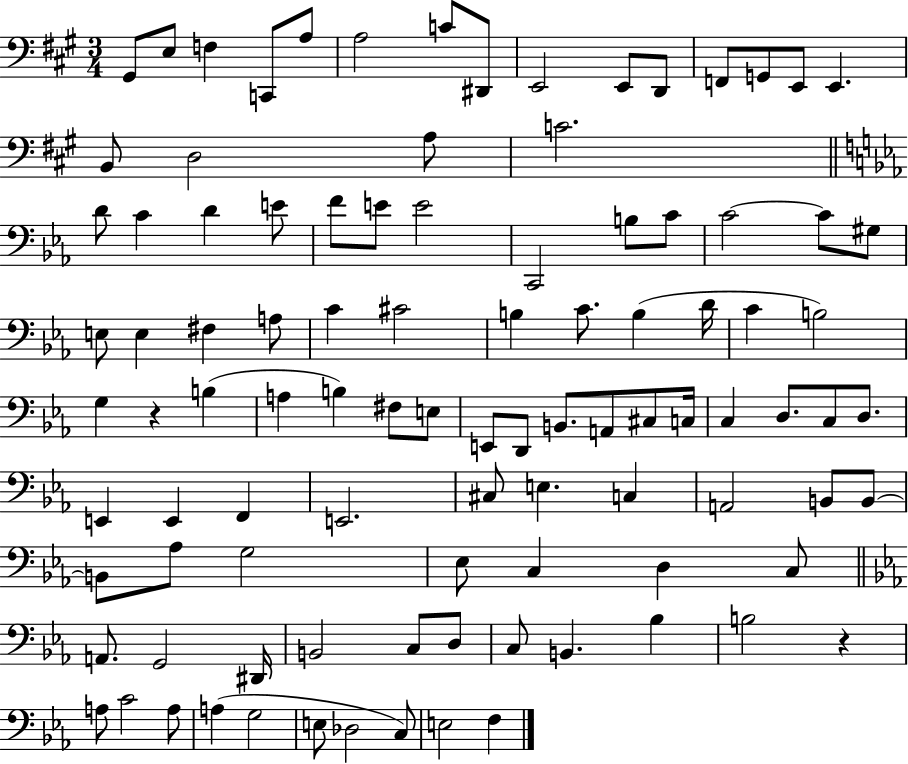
{
  \clef bass
  \numericTimeSignature
  \time 3/4
  \key a \major
  gis,8 e8 f4 c,8 a8 | a2 c'8 dis,8 | e,2 e,8 d,8 | f,8 g,8 e,8 e,4. | \break b,8 d2 a8 | c'2. | \bar "||" \break \key ees \major d'8 c'4 d'4 e'8 | f'8 e'8 e'2 | c,2 b8 c'8 | c'2~ c'8 gis8 | \break e8 e4 fis4 a8 | c'4 cis'2 | b4 c'8. b4( d'16 | c'4 b2) | \break g4 r4 b4( | a4 b4) fis8 e8 | e,8 d,8 b,8. a,8 cis8 c16 | c4 d8. c8 d8. | \break e,4 e,4 f,4 | e,2. | cis8 e4. c4 | a,2 b,8 b,8~ | \break b,8 aes8 g2 | ees8 c4 d4 c8 | \bar "||" \break \key ees \major a,8. g,2 dis,16 | b,2 c8 d8 | c8 b,4. bes4 | b2 r4 | \break a8 c'2 a8 | a4( g2 | e8 des2 c8) | e2 f4 | \break \bar "|."
}